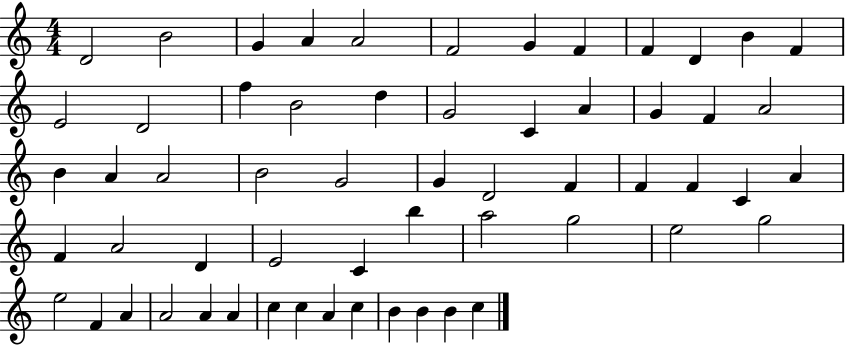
{
  \clef treble
  \numericTimeSignature
  \time 4/4
  \key c \major
  d'2 b'2 | g'4 a'4 a'2 | f'2 g'4 f'4 | f'4 d'4 b'4 f'4 | \break e'2 d'2 | f''4 b'2 d''4 | g'2 c'4 a'4 | g'4 f'4 a'2 | \break b'4 a'4 a'2 | b'2 g'2 | g'4 d'2 f'4 | f'4 f'4 c'4 a'4 | \break f'4 a'2 d'4 | e'2 c'4 b''4 | a''2 g''2 | e''2 g''2 | \break e''2 f'4 a'4 | a'2 a'4 a'4 | c''4 c''4 a'4 c''4 | b'4 b'4 b'4 c''4 | \break \bar "|."
}